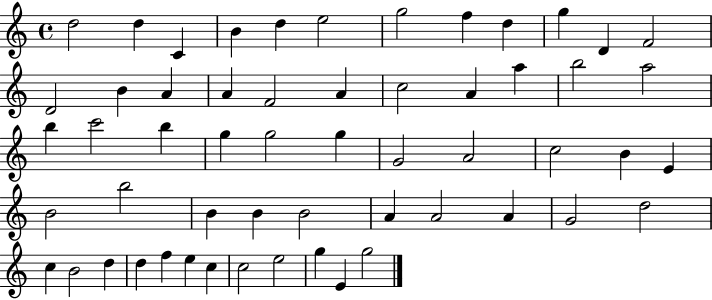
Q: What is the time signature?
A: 4/4